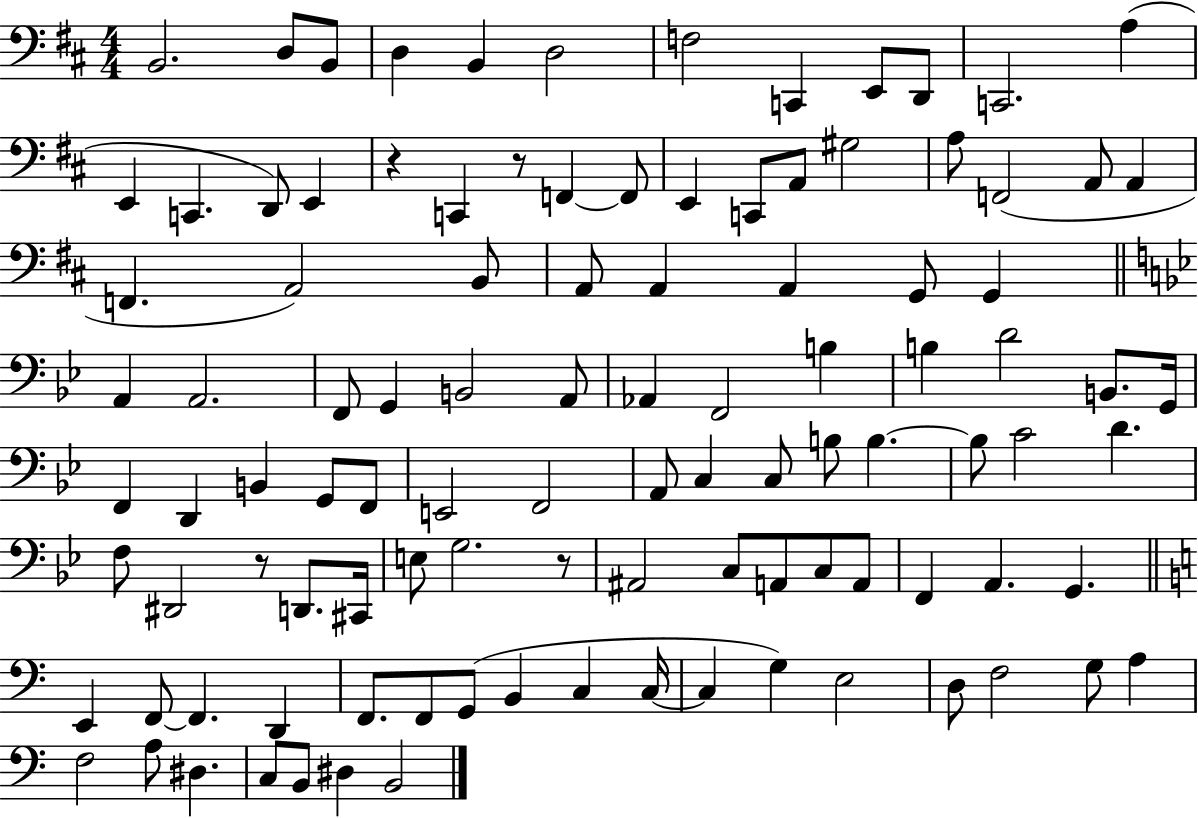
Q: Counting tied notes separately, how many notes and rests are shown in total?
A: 105